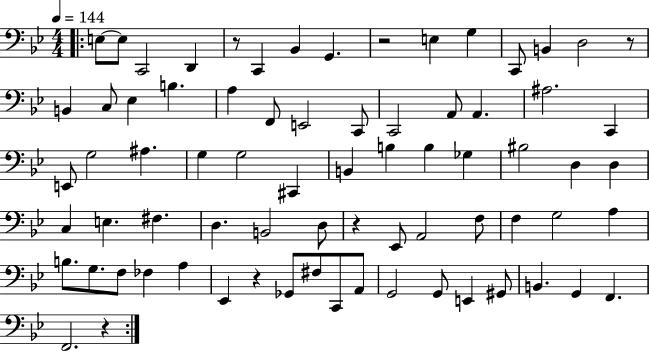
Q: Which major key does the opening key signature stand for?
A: Bb major